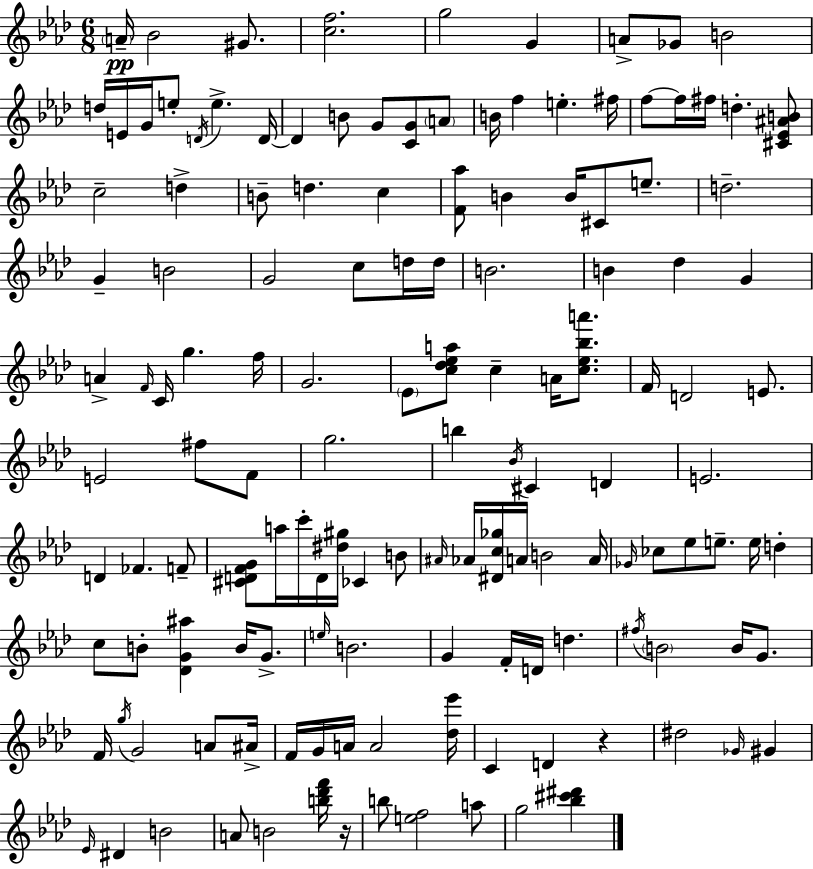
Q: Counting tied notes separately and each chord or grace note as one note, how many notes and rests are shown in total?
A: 139